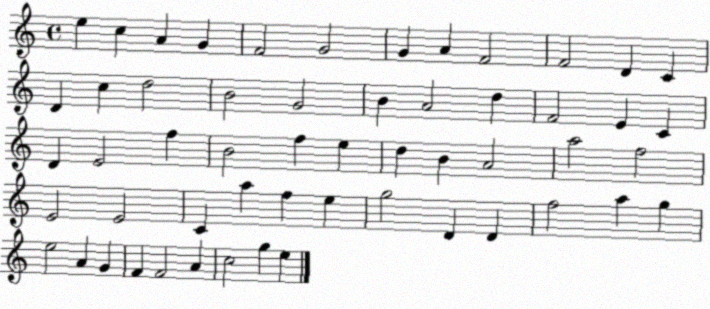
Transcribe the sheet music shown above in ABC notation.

X:1
T:
M:C
L:1/8
K:C
e2 c2 A2 G2 | F4 G4 | G2 A2 F4 | F4 D2 C2 |
D2 c2 d4 | B4 G4 | B2 A4 d2 | F4 E2 C2 |
D2 E4 f2 | B4 f2 e2 | d2 B2 A4 | a4 f4 |
E4 E4 | C2 a2 f2 e2 | g4 D2 D2 | f4 a2 g2 |
e4 A2 G2 | F2 F4 A2 | c4 g2 e2 |]